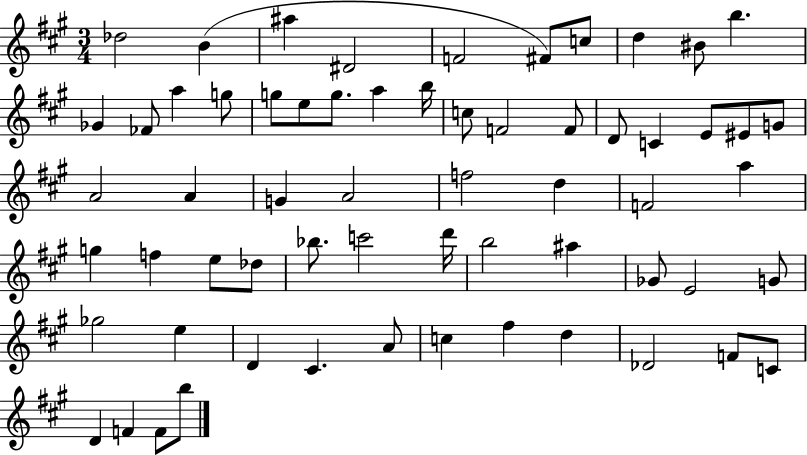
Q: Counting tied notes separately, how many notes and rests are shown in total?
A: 62